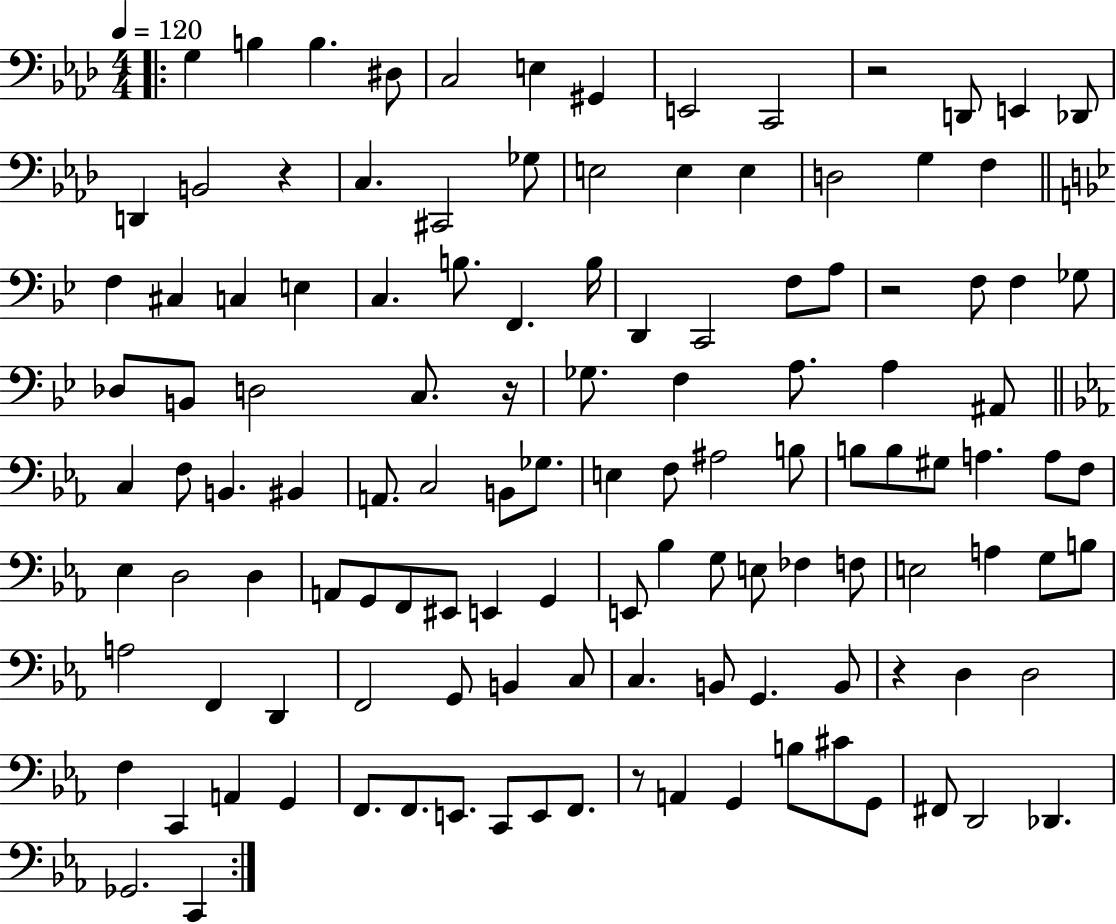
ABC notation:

X:1
T:
M:4/4
L:1/8
Q:1/4=120
K:Ab clef=bass
|: G,2 =B,2 =B,3 ^D, | C,4 =E,2 ^G,,2 | =E,,4 C,,4 | z4 =D,, =E,,2 _D,, |
=D,,2 =B,,4 z2 | C,3 ^C,,4 _G, | =E,4 =E,2 =E,2 | =D,4 G,2 F,2 ||
K:Bb clef=bass
F,2 ^C,2 =C,2 =E,2 | C,3 =B,3/2 F,,3 =B,/2 | D,,2 C,,4 F, A, | z4 F, F,2 _G, |
_D, =B,, =D,4 C,3/2 z/2 | _G,3/2 F,2 A,3/2 A,2 ^A,, ||
K:Eb clef=bass
C,2 F, =B,,3 ^B,,2 | =A,,3/2 C,4 =B,, _G,3/2 | =E,2 F, ^A,4 =B, | =B, =B, ^G, =A,3 =A, F, |
E,2 D,4 D,2 | =A,, G,, F,, ^E,, =E,,2 G,,2 | =E,, B,2 G, =E, _F,2 =F, | =E,4 =A,2 G, =B, |
=A,4 F,,2 D,,2 | F,,4 G,, =B,,2 C, | C,3 =B,, G,,3 =B,, | z2 D,2 D,4 |
F,2 C,,2 =A,,2 G,,2 | F,,3/2 F,,3/2 =E,,3/2 C,, =E,, F,,3/2 | z =A,,2 G,,2 =B, ^C G,, | ^F,, D,,4 _D,,3 |
_G,,6 C,,2 :|